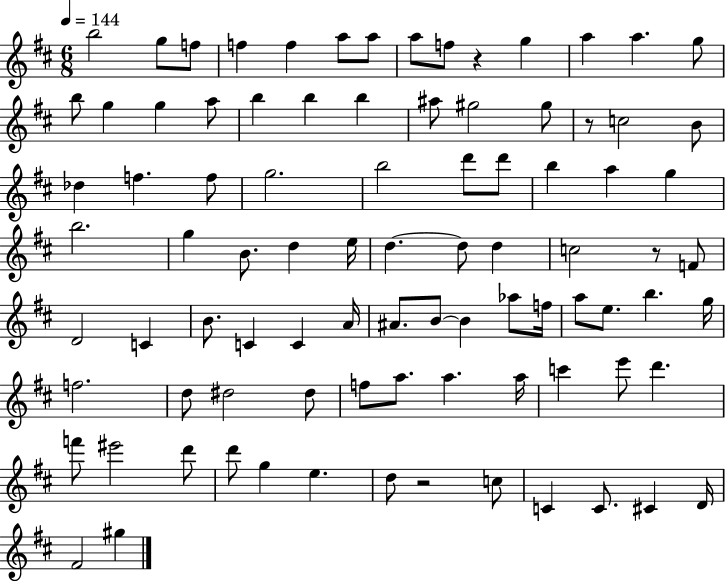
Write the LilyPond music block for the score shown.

{
  \clef treble
  \numericTimeSignature
  \time 6/8
  \key d \major
  \tempo 4 = 144
  b''2 g''8 f''8 | f''4 f''4 a''8 a''8 | a''8 f''8 r4 g''4 | a''4 a''4. g''8 | \break b''8 g''4 g''4 a''8 | b''4 b''4 b''4 | ais''8 gis''2 gis''8 | r8 c''2 b'8 | \break des''4 f''4. f''8 | g''2. | b''2 d'''8 d'''8 | b''4 a''4 g''4 | \break b''2. | g''4 b'8. d''4 e''16 | d''4.~ d''8 d''4 | c''2 r8 f'8 | \break d'2 c'4 | b'8. c'4 c'4 a'16 | ais'8. b'8~ b'4 aes''8 f''16 | a''8 e''8. b''4. g''16 | \break f''2. | d''8 dis''2 dis''8 | f''8 a''8. a''4. a''16 | c'''4 e'''8 d'''4. | \break f'''8 eis'''2 d'''8 | d'''8 g''4 e''4. | d''8 r2 c''8 | c'4 c'8. cis'4 d'16 | \break fis'2 gis''4 | \bar "|."
}